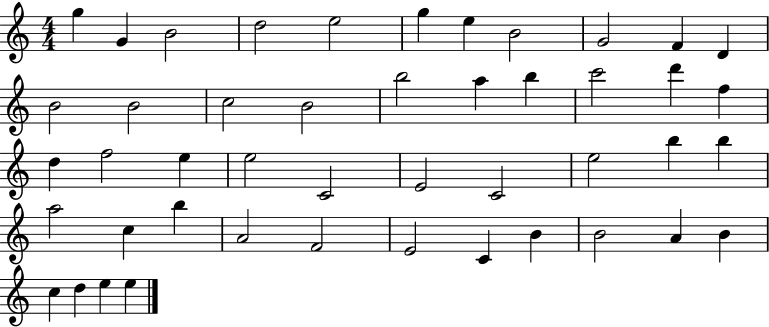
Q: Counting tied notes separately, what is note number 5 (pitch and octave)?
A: E5